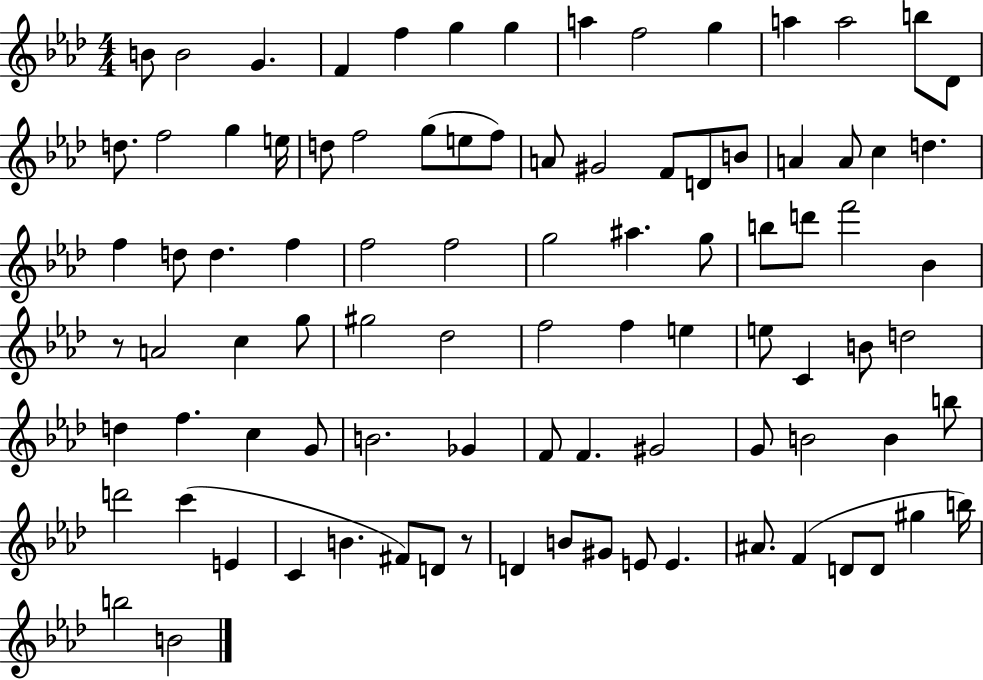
{
  \clef treble
  \numericTimeSignature
  \time 4/4
  \key aes \major
  b'8 b'2 g'4. | f'4 f''4 g''4 g''4 | a''4 f''2 g''4 | a''4 a''2 b''8 des'8 | \break d''8. f''2 g''4 e''16 | d''8 f''2 g''8( e''8 f''8) | a'8 gis'2 f'8 d'8 b'8 | a'4 a'8 c''4 d''4. | \break f''4 d''8 d''4. f''4 | f''2 f''2 | g''2 ais''4. g''8 | b''8 d'''8 f'''2 bes'4 | \break r8 a'2 c''4 g''8 | gis''2 des''2 | f''2 f''4 e''4 | e''8 c'4 b'8 d''2 | \break d''4 f''4. c''4 g'8 | b'2. ges'4 | f'8 f'4. gis'2 | g'8 b'2 b'4 b''8 | \break d'''2 c'''4( e'4 | c'4 b'4. fis'8) d'8 r8 | d'4 b'8 gis'8 e'8 e'4. | ais'8. f'4( d'8 d'8 gis''4 b''16) | \break b''2 b'2 | \bar "|."
}